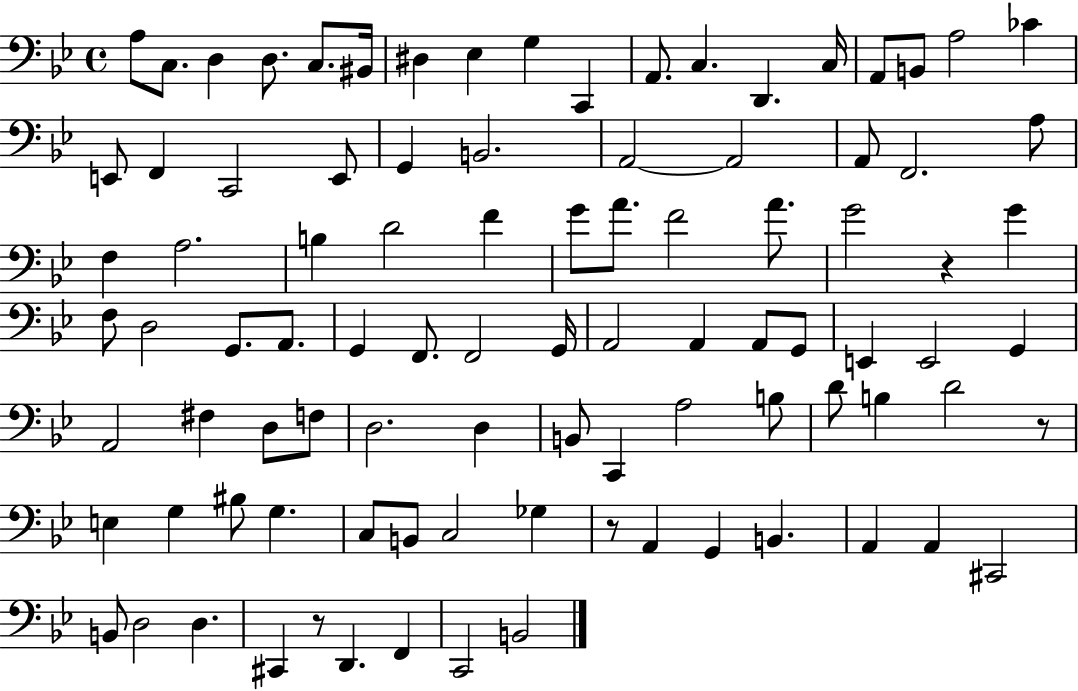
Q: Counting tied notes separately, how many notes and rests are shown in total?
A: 94